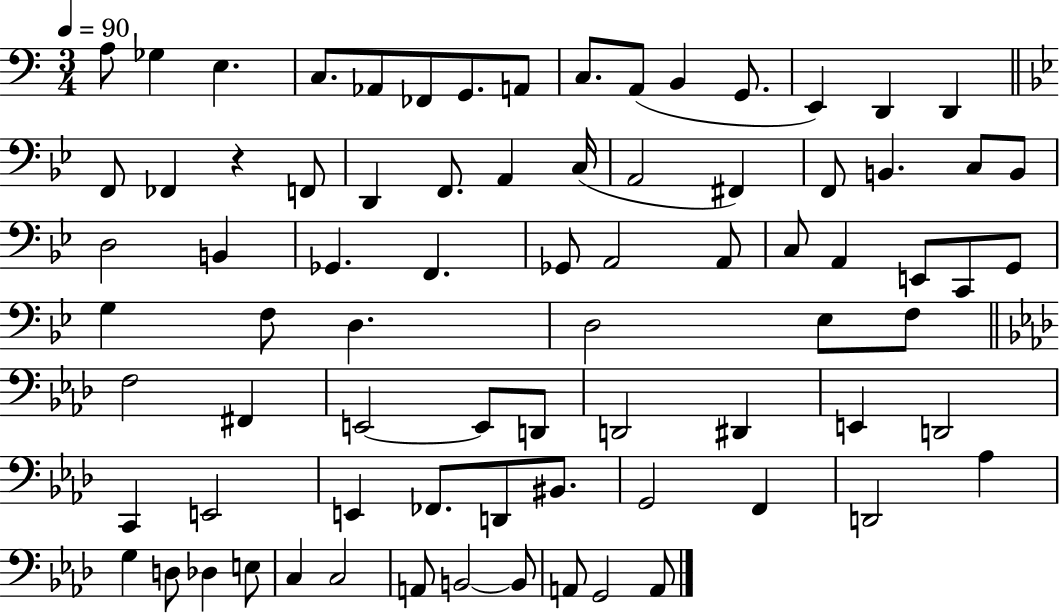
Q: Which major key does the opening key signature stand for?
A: C major